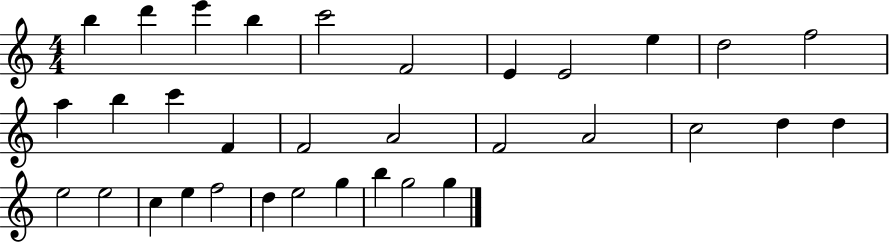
B5/q D6/q E6/q B5/q C6/h F4/h E4/q E4/h E5/q D5/h F5/h A5/q B5/q C6/q F4/q F4/h A4/h F4/h A4/h C5/h D5/q D5/q E5/h E5/h C5/q E5/q F5/h D5/q E5/h G5/q B5/q G5/h G5/q